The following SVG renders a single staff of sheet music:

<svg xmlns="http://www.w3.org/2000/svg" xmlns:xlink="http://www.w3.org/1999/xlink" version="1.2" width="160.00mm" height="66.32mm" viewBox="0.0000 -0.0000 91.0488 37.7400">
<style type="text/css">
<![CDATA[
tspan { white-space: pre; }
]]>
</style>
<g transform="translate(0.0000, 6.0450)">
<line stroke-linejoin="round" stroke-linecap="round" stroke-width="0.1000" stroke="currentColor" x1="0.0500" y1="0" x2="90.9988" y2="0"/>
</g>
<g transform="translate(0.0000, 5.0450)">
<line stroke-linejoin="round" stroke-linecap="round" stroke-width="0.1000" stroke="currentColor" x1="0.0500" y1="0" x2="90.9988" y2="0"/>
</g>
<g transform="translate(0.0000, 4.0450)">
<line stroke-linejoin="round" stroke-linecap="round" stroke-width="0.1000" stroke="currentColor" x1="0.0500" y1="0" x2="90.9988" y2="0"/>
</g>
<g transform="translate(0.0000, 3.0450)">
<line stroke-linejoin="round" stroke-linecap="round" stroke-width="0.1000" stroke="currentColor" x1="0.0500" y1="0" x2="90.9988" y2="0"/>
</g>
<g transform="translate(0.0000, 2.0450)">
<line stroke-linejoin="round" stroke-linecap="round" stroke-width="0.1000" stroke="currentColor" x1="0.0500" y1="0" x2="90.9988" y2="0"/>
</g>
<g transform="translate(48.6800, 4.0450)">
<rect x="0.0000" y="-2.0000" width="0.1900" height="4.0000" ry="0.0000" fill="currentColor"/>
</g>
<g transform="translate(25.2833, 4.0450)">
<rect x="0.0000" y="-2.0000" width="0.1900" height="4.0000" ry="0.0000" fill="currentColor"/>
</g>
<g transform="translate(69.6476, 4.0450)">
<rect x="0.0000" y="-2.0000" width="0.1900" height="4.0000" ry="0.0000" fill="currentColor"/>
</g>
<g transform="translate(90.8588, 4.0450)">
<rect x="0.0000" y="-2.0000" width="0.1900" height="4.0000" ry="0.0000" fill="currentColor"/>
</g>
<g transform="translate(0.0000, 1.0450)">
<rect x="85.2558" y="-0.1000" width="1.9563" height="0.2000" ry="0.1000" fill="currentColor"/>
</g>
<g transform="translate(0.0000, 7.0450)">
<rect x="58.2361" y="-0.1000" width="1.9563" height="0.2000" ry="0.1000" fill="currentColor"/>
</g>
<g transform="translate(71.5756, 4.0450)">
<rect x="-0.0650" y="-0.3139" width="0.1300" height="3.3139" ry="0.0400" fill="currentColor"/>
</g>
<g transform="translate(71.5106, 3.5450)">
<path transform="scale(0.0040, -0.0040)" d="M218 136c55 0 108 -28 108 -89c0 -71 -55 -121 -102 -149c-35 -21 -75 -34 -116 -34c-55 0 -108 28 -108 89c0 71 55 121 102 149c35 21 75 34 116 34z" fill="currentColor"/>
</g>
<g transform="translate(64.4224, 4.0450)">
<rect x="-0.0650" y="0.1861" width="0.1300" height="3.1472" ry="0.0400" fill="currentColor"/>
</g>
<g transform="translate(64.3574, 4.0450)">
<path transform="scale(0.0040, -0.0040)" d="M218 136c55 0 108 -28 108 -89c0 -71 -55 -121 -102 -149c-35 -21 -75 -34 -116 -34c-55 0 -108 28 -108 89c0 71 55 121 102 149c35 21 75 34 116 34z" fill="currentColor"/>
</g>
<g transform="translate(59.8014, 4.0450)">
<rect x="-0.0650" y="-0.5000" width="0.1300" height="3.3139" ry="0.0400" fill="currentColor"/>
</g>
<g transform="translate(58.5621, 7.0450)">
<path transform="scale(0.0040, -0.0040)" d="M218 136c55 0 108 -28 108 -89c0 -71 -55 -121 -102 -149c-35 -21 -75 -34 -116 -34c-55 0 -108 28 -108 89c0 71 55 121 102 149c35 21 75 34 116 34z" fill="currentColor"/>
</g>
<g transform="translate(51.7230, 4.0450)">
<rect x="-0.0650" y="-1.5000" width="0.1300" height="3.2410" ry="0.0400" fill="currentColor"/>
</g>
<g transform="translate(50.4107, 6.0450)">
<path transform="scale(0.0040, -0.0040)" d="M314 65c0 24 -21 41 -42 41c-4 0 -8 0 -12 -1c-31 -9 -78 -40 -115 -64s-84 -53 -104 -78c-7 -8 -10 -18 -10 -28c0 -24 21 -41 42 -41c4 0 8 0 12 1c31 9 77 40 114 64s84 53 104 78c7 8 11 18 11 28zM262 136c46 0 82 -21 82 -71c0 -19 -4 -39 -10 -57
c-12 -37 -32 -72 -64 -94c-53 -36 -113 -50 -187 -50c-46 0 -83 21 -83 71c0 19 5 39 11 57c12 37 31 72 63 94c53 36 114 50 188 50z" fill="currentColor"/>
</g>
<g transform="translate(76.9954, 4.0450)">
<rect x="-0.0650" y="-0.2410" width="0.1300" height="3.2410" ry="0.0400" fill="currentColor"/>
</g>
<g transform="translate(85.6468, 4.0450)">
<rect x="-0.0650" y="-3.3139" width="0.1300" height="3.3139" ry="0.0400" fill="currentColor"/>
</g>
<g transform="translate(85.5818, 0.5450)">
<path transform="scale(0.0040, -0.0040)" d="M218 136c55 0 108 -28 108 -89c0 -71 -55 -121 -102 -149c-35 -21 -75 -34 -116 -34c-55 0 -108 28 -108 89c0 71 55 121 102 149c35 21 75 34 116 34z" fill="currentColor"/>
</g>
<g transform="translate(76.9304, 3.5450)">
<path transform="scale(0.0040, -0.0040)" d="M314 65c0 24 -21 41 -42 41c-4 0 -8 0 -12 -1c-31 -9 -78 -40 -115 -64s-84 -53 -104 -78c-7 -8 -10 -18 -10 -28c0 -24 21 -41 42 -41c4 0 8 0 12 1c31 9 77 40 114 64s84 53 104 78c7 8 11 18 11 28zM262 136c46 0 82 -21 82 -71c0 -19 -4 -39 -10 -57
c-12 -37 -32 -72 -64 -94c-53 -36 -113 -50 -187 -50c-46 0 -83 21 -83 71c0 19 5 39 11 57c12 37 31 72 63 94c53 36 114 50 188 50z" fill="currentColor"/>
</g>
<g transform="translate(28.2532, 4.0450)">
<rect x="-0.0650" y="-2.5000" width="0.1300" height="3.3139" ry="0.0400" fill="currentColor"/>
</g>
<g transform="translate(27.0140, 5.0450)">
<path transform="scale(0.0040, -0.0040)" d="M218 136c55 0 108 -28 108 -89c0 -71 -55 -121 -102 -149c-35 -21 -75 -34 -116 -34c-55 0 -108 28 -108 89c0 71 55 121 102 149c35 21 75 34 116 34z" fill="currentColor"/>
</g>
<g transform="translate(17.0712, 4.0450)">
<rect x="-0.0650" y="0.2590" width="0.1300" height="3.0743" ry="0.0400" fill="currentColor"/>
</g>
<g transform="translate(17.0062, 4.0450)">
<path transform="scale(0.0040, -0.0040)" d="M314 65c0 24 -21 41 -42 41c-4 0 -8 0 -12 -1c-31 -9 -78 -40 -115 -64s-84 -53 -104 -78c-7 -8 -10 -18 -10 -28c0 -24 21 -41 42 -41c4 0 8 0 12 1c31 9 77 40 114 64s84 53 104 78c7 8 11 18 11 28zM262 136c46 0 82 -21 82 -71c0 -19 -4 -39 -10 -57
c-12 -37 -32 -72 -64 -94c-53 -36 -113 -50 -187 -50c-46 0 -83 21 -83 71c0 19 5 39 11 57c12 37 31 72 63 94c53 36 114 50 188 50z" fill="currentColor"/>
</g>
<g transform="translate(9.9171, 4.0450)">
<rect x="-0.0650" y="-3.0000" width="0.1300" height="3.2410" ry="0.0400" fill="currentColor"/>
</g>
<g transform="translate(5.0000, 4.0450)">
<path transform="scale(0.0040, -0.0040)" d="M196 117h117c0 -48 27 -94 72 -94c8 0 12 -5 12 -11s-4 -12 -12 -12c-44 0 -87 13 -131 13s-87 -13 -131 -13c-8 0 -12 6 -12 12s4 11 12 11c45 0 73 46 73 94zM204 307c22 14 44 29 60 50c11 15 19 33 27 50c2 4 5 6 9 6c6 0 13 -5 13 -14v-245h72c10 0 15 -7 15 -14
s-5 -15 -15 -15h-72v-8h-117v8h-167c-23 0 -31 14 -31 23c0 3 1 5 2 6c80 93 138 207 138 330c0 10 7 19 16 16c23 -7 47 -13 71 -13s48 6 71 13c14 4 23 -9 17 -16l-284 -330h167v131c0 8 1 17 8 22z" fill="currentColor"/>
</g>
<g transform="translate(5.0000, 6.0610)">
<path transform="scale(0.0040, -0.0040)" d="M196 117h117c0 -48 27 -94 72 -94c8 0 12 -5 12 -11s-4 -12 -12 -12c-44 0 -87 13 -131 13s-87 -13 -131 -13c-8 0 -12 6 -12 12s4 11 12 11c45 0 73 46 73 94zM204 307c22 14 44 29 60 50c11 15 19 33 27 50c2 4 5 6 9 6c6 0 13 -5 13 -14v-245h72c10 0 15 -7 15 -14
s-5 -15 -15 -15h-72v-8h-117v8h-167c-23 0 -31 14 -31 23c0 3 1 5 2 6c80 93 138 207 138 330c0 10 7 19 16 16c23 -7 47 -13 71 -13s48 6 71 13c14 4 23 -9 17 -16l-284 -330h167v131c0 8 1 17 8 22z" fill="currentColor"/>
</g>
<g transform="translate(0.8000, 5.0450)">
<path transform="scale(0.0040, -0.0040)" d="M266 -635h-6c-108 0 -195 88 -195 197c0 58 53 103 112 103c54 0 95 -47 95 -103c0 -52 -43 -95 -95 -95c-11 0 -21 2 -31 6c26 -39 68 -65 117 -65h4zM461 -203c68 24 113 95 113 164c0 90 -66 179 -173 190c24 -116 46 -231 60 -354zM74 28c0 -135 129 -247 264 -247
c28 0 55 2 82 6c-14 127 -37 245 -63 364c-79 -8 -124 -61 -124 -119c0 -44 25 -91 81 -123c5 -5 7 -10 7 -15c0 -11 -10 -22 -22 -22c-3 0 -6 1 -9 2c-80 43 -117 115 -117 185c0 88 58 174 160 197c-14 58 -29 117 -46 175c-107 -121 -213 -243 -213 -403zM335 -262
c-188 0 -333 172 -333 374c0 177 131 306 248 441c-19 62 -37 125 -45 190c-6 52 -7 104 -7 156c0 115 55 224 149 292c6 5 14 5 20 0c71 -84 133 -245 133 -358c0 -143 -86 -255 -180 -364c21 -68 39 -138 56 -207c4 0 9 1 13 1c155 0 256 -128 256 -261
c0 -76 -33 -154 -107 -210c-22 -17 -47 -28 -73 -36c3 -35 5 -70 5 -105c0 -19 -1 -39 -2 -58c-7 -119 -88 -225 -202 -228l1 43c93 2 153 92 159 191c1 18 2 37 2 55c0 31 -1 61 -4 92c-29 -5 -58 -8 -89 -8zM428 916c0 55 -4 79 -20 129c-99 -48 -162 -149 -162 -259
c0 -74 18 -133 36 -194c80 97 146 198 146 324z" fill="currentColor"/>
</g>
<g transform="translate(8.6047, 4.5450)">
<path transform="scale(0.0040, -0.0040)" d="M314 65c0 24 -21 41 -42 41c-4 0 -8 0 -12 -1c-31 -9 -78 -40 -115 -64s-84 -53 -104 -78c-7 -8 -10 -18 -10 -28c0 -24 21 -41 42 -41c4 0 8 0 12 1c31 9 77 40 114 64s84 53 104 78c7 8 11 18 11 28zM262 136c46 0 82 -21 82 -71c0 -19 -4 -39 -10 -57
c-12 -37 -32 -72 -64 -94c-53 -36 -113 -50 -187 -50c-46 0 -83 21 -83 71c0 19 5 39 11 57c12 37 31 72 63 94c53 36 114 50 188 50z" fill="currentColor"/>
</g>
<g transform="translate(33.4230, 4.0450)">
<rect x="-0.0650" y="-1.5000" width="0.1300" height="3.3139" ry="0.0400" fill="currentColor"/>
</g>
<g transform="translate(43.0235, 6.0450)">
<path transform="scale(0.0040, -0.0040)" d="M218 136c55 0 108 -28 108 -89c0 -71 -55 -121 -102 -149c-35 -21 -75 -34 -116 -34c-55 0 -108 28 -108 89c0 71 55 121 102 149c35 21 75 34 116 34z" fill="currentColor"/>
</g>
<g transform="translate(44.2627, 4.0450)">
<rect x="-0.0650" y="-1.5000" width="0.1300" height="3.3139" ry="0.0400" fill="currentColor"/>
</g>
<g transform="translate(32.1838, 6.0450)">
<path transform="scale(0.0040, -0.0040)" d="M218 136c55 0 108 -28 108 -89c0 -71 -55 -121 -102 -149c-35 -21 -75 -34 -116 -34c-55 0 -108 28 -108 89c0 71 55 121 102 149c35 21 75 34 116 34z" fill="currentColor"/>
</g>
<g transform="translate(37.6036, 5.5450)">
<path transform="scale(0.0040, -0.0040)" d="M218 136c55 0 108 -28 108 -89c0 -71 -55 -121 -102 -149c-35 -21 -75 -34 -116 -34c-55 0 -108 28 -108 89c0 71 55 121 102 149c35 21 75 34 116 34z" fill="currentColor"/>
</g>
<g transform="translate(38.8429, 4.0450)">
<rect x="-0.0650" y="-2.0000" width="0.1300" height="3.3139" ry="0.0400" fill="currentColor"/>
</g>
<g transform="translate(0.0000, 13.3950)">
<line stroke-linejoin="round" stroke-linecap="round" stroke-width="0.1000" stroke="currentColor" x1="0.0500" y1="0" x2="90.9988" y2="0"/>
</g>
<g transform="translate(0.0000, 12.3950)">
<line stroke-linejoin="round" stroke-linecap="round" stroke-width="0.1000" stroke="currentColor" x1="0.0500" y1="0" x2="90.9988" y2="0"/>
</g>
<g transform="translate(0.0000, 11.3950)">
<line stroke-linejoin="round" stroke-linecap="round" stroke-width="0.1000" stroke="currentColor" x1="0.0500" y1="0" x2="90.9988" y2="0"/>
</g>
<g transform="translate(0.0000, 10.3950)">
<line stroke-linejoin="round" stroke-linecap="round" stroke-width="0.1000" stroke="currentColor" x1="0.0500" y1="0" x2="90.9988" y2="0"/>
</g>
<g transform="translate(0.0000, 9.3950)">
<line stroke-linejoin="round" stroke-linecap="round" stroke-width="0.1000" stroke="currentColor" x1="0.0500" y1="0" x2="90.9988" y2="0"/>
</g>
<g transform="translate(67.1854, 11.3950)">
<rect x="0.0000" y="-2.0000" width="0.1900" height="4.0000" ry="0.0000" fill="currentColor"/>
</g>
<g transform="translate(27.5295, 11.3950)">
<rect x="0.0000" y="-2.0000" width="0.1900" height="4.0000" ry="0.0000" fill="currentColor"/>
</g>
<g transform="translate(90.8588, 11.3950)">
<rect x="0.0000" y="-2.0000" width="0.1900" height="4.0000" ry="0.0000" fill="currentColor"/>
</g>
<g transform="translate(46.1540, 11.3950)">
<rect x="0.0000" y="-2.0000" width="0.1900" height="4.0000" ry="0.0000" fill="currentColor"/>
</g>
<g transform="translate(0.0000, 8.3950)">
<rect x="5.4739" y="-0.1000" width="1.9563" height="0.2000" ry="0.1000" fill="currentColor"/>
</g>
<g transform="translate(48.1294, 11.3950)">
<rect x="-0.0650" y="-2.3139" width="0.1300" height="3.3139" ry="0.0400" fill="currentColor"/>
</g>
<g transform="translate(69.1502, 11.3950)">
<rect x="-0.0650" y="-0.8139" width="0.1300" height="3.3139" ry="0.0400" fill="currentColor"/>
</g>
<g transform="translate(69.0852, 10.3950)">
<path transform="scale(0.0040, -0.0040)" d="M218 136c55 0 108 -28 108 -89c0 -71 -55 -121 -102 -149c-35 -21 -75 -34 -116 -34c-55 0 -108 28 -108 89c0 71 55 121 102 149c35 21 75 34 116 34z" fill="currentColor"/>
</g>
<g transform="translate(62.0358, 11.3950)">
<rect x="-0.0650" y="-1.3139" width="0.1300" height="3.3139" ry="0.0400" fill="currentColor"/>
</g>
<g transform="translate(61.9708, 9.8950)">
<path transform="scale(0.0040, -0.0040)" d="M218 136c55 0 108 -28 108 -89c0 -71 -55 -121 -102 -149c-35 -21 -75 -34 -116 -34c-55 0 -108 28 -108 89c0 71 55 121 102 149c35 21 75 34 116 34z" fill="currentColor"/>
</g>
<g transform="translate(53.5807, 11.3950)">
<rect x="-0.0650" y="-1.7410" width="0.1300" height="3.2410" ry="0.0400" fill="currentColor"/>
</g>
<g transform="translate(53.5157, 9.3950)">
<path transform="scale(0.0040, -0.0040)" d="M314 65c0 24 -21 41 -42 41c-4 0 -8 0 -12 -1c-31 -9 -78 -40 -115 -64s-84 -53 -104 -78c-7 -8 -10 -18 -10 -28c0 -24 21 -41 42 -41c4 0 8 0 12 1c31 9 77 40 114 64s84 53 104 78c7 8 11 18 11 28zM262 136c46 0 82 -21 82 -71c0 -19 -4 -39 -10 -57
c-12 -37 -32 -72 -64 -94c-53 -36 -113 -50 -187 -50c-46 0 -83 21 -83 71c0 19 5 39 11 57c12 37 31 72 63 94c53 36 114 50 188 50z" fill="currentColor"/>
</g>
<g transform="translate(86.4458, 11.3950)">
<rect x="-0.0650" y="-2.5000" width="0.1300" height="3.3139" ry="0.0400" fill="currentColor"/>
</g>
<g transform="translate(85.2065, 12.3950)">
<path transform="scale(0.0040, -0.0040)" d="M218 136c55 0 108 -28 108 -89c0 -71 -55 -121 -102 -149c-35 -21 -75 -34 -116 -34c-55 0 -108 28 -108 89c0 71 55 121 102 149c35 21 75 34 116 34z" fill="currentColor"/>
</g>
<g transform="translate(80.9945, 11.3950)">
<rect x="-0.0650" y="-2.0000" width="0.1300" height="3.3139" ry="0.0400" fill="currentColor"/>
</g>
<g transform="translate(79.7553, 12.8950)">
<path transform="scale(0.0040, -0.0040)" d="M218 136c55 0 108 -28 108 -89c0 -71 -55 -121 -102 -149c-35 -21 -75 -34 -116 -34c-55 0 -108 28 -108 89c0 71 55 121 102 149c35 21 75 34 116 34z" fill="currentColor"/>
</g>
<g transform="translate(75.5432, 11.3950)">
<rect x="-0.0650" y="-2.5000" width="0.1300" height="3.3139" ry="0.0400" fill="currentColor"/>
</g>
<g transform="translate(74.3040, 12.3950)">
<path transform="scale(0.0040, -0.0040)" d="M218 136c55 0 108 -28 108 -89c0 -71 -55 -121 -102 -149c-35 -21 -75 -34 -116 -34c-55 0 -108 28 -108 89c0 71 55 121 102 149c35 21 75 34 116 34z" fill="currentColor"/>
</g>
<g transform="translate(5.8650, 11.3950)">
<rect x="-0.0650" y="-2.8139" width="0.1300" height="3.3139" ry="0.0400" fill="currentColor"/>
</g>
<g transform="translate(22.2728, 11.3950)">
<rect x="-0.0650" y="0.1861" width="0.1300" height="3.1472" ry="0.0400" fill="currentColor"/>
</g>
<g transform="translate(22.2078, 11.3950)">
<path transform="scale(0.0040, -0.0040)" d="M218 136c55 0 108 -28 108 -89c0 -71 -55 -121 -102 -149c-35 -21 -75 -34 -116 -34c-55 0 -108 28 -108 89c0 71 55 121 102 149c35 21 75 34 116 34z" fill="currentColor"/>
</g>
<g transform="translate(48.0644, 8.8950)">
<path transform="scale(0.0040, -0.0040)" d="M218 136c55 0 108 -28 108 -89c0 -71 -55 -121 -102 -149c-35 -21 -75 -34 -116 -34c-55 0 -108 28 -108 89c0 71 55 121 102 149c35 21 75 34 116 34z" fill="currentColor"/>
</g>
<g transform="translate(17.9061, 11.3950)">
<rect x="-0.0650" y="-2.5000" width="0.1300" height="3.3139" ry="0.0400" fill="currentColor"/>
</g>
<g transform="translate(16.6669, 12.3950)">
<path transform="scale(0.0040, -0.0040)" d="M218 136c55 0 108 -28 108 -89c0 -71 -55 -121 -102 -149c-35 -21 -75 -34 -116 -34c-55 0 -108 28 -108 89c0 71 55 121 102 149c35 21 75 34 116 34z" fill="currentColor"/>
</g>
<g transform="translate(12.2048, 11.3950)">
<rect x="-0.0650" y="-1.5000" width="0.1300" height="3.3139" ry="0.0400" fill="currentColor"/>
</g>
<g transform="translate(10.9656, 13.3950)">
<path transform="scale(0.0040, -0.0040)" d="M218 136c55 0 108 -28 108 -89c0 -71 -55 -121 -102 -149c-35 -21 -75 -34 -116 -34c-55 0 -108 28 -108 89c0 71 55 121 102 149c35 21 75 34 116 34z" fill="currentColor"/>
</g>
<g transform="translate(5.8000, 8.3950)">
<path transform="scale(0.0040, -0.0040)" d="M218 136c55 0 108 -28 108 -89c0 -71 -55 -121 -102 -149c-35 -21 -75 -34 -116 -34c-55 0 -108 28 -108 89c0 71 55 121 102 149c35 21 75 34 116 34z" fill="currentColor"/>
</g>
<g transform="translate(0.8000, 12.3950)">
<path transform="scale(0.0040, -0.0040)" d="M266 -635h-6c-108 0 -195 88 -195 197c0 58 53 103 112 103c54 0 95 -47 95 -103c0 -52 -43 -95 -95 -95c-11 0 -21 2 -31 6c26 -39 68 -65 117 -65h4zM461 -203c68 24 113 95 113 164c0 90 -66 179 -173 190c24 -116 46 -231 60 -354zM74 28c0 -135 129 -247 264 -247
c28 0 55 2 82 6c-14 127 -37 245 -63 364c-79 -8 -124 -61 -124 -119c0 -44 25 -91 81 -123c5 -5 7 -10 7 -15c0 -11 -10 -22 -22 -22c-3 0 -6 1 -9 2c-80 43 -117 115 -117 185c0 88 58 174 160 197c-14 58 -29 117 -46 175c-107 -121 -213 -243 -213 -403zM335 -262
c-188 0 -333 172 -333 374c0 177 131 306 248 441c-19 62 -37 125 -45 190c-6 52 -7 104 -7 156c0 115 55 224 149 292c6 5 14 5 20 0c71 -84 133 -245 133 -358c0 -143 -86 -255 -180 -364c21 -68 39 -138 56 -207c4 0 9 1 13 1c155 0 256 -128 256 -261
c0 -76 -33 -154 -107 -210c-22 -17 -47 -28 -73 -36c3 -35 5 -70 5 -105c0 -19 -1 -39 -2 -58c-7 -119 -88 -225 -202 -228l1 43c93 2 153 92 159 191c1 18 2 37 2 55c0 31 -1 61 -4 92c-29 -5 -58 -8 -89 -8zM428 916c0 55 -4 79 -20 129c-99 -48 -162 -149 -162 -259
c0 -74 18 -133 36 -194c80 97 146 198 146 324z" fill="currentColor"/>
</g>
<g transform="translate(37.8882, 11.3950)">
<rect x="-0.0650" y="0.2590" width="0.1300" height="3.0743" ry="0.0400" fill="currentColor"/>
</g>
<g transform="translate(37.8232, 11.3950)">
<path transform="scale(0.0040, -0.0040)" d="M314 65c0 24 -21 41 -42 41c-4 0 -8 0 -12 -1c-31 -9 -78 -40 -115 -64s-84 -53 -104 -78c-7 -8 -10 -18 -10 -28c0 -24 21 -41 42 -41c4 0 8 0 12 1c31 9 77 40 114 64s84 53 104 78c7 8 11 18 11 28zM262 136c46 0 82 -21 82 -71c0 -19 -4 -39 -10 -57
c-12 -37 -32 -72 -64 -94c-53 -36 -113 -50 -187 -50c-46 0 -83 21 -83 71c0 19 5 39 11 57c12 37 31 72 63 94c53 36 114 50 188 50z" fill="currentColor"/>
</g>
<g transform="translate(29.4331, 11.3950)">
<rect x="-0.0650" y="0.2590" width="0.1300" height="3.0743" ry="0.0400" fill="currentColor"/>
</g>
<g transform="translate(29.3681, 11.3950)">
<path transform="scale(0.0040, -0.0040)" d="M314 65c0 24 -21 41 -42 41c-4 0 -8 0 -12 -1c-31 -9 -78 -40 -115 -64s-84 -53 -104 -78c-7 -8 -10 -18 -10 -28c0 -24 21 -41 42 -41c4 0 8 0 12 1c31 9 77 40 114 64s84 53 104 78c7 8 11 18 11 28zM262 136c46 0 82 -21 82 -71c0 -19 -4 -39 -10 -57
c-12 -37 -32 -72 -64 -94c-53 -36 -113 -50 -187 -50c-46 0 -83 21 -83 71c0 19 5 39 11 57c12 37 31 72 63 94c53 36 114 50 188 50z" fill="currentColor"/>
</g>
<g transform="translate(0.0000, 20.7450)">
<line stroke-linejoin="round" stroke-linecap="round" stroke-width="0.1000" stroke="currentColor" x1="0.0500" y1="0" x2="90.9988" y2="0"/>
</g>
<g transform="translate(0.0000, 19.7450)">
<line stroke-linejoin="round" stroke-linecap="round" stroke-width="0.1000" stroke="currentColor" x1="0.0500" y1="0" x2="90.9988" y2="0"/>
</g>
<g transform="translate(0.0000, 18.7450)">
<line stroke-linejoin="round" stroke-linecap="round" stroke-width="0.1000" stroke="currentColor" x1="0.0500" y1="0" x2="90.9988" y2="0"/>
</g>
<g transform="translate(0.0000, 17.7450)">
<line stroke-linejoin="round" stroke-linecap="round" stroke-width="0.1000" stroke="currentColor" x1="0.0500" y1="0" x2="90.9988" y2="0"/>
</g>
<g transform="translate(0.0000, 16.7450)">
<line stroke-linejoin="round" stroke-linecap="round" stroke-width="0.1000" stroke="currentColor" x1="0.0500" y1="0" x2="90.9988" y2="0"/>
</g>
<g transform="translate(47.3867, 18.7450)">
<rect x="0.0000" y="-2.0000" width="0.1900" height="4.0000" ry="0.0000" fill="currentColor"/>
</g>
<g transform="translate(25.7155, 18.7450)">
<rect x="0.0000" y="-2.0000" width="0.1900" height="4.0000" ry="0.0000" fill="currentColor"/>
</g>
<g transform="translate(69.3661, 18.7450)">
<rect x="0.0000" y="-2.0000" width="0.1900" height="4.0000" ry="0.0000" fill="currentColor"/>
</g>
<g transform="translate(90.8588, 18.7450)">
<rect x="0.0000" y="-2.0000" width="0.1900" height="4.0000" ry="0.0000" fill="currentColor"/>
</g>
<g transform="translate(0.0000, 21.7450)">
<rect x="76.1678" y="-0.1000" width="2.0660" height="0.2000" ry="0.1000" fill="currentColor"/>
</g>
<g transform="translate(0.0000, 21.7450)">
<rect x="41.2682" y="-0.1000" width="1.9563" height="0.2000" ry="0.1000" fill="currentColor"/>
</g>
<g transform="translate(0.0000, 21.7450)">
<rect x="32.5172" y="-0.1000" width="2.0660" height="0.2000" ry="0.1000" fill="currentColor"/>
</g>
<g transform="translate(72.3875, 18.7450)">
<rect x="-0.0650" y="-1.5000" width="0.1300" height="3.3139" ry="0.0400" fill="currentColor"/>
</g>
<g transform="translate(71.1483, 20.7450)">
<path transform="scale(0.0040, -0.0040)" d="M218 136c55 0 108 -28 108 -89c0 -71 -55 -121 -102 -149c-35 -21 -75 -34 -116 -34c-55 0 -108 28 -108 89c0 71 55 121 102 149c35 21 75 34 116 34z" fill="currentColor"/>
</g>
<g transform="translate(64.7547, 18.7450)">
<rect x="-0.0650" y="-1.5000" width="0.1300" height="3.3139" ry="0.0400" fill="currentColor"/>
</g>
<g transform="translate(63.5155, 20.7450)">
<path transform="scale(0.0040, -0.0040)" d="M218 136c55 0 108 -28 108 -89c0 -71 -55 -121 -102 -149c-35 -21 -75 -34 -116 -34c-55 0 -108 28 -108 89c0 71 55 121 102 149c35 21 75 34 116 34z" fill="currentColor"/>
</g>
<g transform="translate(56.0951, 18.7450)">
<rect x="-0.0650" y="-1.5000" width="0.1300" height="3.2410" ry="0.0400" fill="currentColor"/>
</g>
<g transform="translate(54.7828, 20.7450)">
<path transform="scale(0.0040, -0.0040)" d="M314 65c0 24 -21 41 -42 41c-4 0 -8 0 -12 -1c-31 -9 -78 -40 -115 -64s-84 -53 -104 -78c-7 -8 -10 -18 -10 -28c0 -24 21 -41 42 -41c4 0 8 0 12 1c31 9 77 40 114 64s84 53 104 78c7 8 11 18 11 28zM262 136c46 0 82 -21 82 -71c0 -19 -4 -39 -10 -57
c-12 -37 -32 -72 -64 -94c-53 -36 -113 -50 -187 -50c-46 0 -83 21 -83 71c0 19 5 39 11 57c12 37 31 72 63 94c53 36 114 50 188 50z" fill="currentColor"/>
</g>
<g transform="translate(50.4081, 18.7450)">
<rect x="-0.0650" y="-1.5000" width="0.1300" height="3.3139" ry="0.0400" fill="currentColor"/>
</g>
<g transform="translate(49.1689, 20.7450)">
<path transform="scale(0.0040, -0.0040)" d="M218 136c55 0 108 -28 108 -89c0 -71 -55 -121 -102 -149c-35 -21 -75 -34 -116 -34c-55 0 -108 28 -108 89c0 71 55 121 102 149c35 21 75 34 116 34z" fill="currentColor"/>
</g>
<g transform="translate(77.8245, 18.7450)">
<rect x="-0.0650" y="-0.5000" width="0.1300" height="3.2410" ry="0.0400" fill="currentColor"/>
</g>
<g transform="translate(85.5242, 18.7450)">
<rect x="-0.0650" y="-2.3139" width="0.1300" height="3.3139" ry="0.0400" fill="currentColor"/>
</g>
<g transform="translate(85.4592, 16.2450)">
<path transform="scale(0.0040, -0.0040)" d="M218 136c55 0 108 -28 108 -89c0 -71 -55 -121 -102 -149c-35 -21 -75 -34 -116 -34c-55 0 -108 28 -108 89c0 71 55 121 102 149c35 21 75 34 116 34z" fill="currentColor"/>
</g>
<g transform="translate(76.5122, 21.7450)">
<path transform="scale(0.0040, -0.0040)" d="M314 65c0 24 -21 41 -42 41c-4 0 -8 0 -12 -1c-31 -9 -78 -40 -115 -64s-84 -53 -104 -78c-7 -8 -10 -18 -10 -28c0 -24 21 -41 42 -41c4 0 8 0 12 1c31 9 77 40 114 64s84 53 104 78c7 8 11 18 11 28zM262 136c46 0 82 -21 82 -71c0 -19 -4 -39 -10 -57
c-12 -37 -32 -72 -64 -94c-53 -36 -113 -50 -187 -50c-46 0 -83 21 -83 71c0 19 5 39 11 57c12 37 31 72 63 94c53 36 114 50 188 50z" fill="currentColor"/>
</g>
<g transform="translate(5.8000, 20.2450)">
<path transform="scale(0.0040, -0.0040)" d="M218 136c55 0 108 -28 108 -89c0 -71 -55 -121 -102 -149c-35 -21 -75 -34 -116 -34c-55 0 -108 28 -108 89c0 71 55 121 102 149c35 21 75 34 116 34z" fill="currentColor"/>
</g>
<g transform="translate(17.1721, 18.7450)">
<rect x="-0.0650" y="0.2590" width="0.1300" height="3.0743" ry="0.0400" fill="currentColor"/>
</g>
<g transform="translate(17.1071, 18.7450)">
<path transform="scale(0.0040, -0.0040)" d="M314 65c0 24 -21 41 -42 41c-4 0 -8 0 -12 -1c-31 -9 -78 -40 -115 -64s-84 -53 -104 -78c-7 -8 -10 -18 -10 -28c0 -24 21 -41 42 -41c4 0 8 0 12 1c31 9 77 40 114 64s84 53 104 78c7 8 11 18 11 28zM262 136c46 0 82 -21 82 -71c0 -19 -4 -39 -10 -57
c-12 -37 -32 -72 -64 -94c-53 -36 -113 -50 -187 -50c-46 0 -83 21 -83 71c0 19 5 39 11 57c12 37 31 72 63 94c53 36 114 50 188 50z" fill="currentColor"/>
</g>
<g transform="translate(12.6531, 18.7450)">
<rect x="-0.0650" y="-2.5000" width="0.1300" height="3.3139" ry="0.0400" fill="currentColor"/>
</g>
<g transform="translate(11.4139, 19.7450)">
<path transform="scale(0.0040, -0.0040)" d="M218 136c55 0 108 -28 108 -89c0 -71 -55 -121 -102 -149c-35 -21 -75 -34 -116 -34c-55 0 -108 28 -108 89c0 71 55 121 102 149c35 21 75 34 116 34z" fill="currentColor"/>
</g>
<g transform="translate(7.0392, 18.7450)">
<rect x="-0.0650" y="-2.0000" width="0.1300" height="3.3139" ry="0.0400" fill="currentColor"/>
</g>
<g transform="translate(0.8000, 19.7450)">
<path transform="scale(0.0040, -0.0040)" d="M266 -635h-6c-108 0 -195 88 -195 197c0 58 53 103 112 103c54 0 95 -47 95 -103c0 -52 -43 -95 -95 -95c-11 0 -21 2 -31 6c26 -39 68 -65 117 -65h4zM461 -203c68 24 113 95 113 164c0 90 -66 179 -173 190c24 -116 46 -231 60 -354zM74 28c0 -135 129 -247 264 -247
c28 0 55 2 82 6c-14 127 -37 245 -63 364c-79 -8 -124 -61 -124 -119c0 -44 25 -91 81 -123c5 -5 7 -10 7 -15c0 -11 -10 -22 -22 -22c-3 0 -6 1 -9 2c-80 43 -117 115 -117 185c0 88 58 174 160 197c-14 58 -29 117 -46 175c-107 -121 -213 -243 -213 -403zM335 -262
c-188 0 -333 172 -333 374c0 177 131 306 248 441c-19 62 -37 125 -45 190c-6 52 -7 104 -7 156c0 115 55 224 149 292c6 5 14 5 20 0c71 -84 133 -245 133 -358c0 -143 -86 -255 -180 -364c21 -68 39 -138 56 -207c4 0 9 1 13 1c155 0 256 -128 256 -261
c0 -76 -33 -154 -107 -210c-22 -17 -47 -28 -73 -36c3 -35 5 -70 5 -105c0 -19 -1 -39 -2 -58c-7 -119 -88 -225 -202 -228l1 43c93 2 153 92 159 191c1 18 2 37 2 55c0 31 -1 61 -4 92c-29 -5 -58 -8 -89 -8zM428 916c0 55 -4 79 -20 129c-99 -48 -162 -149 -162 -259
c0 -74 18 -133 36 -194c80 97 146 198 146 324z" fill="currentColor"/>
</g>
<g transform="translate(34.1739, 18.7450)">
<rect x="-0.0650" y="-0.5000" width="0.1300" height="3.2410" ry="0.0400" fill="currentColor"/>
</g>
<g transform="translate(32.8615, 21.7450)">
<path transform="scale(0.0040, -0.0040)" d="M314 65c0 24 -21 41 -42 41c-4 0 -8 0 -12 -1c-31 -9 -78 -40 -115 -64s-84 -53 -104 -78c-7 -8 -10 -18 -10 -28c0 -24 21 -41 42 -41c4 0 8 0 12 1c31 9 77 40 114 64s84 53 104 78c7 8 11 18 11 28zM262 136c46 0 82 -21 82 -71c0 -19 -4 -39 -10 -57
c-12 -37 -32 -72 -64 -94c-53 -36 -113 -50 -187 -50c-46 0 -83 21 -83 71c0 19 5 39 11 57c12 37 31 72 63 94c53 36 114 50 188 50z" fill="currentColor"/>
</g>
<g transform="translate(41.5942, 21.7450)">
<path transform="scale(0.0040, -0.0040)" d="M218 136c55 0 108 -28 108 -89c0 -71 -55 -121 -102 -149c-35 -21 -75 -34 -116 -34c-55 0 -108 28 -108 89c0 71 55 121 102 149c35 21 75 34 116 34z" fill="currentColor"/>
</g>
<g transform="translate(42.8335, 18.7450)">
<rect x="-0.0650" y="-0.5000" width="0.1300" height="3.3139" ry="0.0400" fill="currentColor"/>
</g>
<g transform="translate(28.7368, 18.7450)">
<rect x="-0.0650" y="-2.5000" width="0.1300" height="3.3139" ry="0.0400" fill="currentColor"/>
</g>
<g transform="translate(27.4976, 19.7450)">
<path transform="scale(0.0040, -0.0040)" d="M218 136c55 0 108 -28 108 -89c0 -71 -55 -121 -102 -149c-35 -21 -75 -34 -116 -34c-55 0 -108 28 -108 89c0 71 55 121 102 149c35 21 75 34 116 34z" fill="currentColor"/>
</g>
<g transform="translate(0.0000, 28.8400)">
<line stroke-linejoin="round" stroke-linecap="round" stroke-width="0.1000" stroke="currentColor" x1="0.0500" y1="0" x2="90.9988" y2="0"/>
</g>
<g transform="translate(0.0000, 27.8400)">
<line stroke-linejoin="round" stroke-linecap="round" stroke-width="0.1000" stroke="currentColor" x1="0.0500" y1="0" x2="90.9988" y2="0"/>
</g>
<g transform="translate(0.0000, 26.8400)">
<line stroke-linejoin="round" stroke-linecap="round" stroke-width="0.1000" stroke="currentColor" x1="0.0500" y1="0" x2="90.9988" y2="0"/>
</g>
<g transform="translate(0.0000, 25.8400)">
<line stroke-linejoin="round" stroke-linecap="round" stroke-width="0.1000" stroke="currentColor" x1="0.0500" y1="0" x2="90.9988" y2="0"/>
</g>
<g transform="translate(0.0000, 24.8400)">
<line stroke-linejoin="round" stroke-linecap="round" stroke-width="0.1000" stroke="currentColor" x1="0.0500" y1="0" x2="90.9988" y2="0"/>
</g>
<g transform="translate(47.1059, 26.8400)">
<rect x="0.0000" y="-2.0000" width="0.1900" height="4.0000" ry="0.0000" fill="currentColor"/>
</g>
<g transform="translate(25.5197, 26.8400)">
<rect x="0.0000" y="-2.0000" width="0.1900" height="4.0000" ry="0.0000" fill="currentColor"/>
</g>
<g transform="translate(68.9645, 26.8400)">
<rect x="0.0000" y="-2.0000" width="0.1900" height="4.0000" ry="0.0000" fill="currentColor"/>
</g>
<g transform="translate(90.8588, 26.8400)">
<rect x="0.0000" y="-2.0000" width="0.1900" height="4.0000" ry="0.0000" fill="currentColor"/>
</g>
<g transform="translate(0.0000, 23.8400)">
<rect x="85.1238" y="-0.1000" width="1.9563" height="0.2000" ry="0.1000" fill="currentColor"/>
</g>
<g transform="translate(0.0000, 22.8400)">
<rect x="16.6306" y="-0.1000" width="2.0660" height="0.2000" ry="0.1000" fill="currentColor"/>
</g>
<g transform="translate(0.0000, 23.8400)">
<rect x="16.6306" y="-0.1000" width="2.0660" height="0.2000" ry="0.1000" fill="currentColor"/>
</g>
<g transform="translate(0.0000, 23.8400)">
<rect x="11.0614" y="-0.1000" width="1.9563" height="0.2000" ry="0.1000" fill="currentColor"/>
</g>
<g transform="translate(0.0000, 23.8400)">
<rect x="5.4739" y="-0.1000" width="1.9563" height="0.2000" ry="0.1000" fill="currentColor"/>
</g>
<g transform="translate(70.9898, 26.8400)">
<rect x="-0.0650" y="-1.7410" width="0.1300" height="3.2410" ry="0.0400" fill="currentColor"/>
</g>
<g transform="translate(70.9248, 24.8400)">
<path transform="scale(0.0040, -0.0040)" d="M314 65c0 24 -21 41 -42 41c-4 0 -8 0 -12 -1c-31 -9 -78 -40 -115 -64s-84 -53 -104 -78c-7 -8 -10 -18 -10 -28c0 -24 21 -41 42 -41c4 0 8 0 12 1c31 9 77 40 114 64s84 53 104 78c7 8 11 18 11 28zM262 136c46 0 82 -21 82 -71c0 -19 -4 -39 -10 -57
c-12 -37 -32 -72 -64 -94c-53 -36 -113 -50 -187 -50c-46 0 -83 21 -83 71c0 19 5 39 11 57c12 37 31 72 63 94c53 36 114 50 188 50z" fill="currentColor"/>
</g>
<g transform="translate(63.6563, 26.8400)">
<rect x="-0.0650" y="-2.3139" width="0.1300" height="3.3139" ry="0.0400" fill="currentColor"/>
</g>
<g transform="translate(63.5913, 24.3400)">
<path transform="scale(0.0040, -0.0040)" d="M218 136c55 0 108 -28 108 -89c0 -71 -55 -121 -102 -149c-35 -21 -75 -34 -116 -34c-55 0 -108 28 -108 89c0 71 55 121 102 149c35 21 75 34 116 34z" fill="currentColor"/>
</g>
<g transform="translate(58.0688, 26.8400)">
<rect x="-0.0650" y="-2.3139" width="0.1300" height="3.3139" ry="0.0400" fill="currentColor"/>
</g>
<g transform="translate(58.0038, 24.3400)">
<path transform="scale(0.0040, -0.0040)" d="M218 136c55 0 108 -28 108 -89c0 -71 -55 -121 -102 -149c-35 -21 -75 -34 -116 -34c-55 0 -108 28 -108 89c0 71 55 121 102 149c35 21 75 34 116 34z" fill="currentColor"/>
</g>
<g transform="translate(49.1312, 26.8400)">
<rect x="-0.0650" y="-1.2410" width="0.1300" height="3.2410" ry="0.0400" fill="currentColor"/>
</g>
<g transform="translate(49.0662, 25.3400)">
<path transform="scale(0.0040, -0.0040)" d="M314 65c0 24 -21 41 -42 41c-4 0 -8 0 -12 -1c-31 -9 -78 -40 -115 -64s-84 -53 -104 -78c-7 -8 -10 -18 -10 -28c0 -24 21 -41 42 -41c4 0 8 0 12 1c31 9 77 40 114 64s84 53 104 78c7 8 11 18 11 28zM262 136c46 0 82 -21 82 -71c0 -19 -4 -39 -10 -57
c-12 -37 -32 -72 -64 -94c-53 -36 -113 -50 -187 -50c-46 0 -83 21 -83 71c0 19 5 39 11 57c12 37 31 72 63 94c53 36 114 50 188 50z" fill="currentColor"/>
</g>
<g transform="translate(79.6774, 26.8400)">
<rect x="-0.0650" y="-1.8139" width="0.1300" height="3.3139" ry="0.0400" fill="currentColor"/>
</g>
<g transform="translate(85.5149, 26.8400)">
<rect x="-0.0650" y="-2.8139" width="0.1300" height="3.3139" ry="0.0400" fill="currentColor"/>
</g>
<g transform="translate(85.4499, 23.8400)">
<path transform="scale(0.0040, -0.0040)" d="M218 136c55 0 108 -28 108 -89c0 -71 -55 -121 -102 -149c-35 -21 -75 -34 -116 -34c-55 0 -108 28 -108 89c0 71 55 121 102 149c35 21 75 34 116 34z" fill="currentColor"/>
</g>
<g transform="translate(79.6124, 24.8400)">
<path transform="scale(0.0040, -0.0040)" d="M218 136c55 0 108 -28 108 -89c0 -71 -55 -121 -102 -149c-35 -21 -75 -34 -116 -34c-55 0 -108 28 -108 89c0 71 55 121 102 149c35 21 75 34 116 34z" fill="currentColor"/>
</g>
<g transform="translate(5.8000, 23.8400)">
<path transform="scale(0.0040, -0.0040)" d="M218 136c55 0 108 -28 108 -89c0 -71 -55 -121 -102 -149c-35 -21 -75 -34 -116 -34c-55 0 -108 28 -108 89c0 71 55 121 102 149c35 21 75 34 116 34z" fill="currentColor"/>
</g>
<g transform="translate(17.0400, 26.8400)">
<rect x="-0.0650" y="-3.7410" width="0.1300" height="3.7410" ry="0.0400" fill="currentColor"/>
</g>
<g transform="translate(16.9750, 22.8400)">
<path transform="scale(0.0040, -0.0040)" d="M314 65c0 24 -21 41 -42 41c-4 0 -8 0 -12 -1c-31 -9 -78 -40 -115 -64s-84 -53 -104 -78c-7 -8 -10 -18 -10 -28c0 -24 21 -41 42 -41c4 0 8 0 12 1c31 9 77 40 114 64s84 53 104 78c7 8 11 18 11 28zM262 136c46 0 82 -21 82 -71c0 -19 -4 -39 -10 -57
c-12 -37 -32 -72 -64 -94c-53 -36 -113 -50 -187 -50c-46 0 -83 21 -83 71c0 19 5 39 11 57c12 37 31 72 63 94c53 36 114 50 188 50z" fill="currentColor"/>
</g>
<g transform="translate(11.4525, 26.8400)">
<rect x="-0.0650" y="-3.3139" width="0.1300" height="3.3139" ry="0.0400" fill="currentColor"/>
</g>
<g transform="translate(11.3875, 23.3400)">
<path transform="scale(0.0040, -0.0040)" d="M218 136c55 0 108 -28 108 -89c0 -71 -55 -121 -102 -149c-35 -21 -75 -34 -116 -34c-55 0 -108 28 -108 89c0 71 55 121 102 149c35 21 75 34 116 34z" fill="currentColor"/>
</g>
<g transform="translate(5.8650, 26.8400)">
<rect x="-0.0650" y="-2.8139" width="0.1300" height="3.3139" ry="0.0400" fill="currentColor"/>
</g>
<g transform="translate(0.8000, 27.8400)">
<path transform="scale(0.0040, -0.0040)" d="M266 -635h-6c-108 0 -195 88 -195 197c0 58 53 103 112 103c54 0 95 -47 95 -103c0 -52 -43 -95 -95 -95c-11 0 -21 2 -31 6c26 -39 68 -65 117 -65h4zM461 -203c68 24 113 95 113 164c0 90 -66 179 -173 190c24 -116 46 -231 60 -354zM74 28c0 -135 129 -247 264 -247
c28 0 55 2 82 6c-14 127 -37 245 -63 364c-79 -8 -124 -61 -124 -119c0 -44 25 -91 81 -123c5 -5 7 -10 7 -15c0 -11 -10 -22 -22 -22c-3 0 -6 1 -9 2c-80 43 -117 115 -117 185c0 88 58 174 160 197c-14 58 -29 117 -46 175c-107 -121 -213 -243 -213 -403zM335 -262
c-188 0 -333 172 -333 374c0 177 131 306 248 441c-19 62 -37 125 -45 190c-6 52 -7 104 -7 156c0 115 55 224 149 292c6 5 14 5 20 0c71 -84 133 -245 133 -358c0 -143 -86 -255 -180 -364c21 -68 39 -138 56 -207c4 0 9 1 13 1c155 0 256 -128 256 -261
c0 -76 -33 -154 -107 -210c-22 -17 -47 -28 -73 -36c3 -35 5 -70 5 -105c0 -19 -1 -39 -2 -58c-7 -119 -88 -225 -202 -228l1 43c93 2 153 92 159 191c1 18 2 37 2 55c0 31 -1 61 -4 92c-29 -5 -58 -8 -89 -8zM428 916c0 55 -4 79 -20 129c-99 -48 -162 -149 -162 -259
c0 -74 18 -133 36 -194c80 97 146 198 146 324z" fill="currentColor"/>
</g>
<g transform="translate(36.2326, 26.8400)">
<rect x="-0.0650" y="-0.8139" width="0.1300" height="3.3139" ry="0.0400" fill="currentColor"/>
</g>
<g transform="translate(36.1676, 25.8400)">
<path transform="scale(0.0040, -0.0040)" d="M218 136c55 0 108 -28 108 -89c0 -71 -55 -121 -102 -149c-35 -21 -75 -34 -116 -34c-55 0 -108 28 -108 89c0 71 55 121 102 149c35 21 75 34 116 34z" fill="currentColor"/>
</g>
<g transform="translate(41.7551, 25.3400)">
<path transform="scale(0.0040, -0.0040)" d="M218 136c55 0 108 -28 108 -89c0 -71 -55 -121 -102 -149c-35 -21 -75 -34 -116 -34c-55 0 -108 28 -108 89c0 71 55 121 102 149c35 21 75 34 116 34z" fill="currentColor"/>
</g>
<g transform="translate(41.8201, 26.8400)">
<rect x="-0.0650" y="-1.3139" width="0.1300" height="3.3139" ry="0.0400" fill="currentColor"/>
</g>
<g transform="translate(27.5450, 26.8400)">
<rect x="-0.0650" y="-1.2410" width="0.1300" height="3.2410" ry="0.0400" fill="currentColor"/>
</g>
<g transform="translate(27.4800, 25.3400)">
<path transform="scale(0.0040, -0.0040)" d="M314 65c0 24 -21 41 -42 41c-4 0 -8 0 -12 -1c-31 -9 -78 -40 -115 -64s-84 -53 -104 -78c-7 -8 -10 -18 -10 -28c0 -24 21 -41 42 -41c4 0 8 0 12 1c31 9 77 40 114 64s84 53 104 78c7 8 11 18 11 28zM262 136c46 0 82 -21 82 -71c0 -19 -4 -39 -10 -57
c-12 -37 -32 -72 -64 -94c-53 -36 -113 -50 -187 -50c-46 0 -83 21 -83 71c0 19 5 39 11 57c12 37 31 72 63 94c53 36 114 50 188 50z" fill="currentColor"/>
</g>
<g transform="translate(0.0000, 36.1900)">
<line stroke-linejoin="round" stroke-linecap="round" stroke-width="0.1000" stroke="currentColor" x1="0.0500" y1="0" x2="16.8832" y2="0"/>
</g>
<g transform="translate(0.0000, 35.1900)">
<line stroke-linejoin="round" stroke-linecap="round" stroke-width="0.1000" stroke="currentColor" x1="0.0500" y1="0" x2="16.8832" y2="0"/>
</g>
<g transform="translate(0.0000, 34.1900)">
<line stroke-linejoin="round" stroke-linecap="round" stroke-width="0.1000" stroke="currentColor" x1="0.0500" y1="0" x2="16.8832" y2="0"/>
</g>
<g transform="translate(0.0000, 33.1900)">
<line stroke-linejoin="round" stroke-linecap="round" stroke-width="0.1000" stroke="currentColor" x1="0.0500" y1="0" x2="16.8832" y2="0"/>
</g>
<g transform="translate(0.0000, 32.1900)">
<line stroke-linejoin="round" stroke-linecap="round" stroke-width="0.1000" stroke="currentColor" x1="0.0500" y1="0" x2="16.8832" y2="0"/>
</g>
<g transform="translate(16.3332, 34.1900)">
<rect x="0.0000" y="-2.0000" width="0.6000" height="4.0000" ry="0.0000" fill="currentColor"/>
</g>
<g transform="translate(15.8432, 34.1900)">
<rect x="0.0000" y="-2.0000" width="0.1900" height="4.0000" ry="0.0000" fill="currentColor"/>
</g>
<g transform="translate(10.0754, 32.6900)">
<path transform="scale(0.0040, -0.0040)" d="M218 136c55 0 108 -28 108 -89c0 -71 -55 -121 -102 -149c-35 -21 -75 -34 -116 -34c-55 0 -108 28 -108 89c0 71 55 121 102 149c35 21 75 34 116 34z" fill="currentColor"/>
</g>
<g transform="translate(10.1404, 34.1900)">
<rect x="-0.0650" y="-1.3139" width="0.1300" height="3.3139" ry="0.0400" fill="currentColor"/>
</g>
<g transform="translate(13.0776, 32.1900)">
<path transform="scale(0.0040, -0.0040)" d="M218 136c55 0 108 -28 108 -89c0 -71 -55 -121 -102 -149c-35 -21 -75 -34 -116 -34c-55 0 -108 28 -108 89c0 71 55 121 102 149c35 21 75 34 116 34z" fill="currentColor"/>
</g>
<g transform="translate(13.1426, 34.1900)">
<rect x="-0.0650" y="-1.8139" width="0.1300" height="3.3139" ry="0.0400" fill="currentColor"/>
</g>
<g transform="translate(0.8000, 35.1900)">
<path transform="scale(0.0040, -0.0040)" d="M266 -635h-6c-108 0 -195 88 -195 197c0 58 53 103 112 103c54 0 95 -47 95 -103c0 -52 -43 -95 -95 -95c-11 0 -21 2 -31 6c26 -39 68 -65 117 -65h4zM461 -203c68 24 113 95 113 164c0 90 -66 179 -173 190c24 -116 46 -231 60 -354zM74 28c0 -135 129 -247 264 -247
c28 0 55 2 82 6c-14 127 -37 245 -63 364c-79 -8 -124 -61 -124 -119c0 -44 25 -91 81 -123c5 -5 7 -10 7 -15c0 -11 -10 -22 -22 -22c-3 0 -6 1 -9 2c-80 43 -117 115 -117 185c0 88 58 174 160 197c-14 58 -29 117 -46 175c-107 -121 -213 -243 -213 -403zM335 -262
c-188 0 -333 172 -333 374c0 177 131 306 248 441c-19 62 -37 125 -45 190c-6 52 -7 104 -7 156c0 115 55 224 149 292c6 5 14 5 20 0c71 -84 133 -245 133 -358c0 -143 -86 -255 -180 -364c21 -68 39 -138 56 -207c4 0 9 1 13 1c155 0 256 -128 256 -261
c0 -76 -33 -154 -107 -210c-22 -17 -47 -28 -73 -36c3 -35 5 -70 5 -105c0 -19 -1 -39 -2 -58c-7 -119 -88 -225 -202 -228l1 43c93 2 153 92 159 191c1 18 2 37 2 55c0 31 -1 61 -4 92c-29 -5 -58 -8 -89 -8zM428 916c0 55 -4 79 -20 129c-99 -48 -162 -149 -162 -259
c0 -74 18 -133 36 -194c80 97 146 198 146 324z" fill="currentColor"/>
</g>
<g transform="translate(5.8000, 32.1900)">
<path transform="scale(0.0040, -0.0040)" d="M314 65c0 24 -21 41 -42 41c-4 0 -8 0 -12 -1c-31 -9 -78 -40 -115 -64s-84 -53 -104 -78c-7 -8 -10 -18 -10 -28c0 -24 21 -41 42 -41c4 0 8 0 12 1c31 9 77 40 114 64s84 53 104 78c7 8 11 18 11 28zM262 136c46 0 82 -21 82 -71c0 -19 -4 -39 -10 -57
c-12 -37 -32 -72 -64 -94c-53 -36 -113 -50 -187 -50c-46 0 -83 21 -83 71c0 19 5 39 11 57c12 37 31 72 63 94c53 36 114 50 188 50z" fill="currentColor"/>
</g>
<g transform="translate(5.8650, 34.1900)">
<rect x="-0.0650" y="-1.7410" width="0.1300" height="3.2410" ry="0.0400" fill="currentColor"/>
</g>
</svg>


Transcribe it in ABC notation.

X:1
T:
M:4/4
L:1/8
K:C
A4 B4 | G2 E2 F2 E2 | E4 C2 B2 | c2 c4 b2 |
a2 E2 G2 B2 | B4 B4 | g2 f4 e2 | d2 G2 F2 G2 |
F2 G2 B4 | G2 C4 C2 | E2 E4 E2 | E2 C4 g2 |
a2 b2 c'4 | e4 d2 e2 | e4 g2 g2 | f4 f2 a2 |
f4 e2 f2 |]